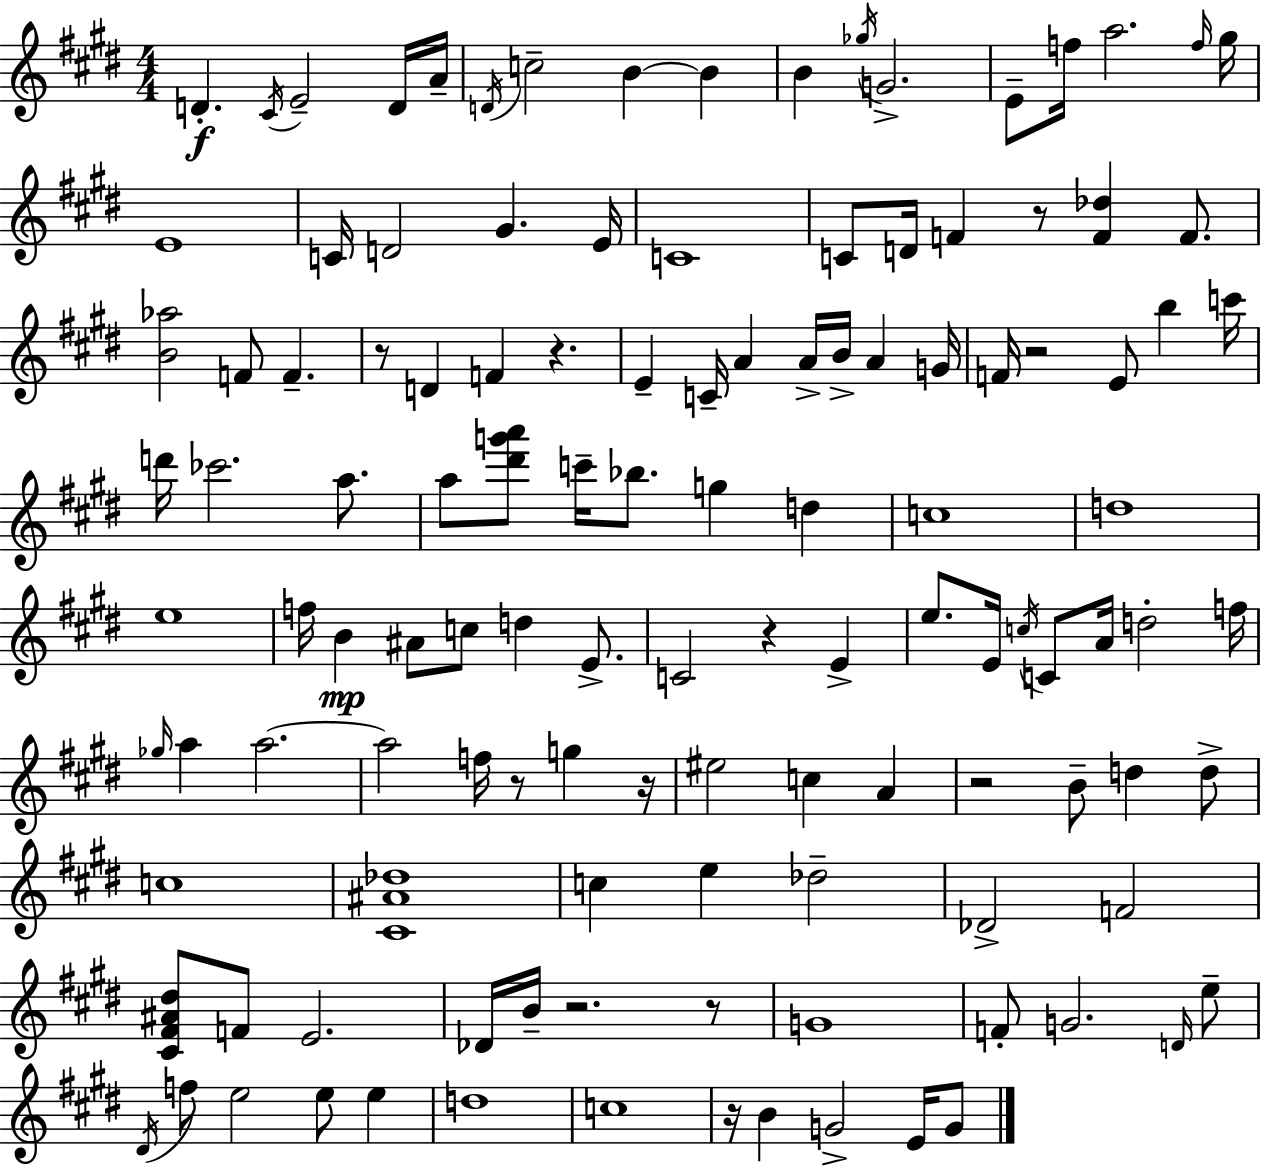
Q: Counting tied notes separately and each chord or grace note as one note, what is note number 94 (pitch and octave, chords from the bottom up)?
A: Db4